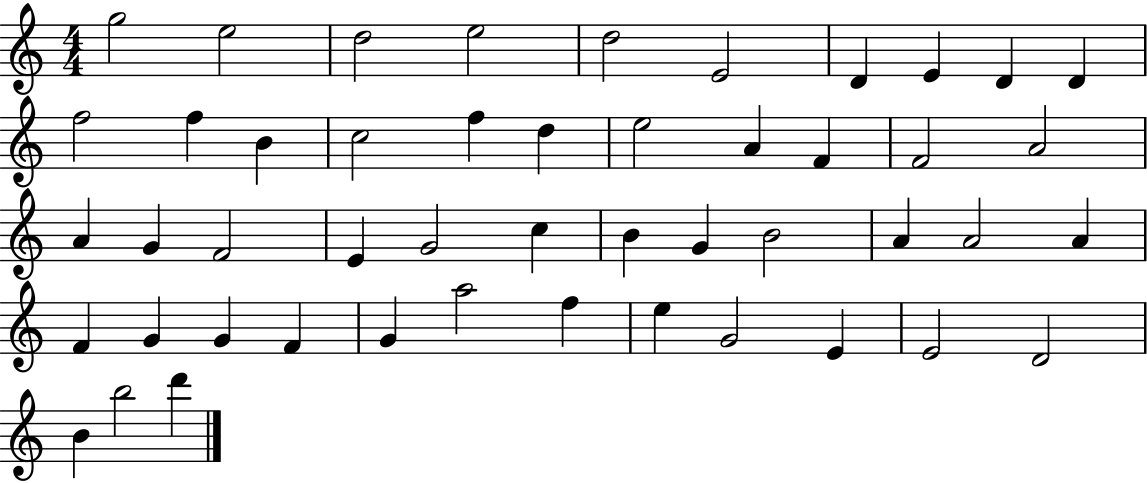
G5/h E5/h D5/h E5/h D5/h E4/h D4/q E4/q D4/q D4/q F5/h F5/q B4/q C5/h F5/q D5/q E5/h A4/q F4/q F4/h A4/h A4/q G4/q F4/h E4/q G4/h C5/q B4/q G4/q B4/h A4/q A4/h A4/q F4/q G4/q G4/q F4/q G4/q A5/h F5/q E5/q G4/h E4/q E4/h D4/h B4/q B5/h D6/q